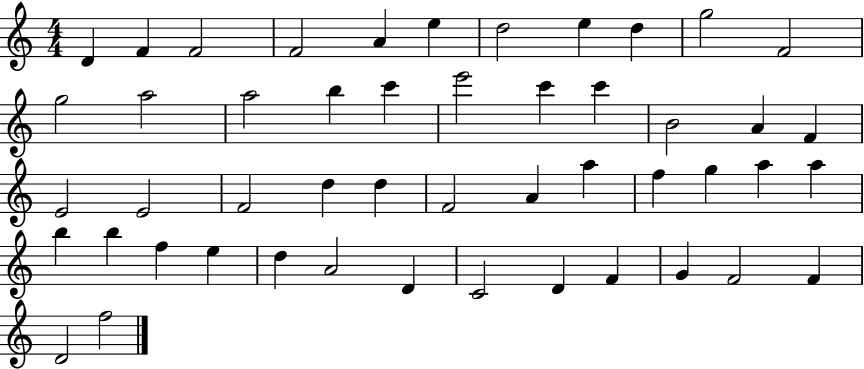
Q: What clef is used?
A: treble